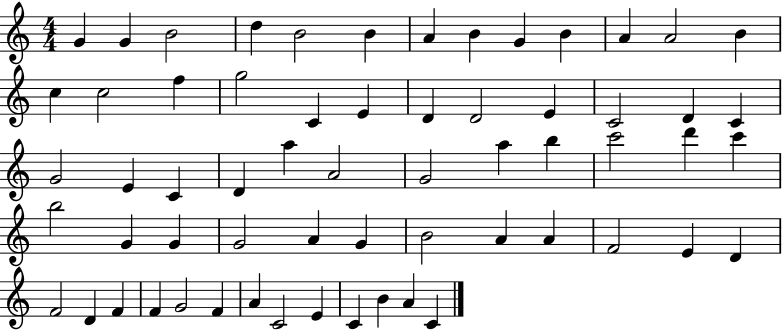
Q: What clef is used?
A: treble